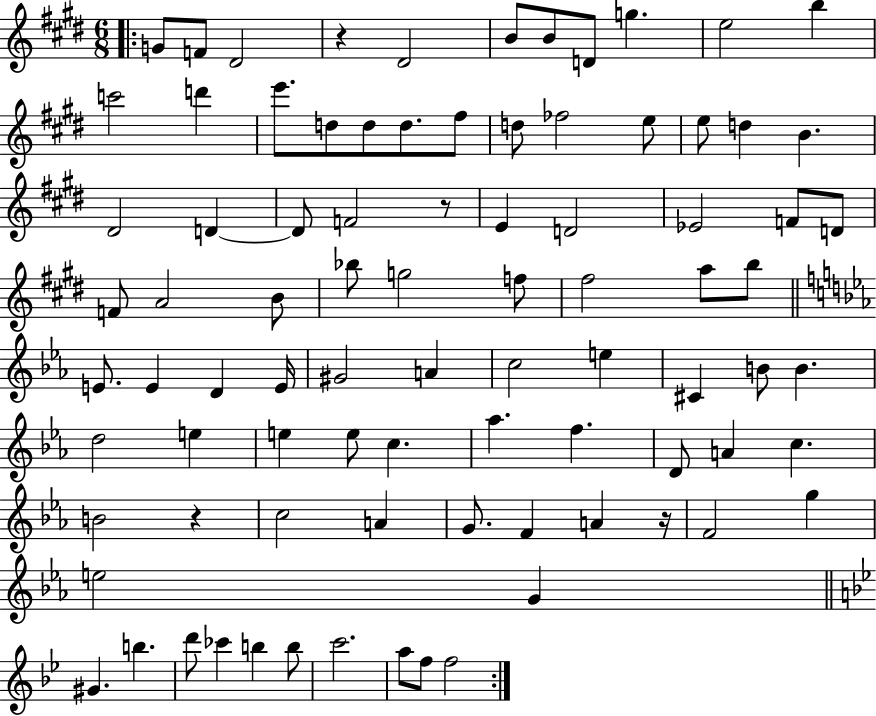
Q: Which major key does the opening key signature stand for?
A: E major